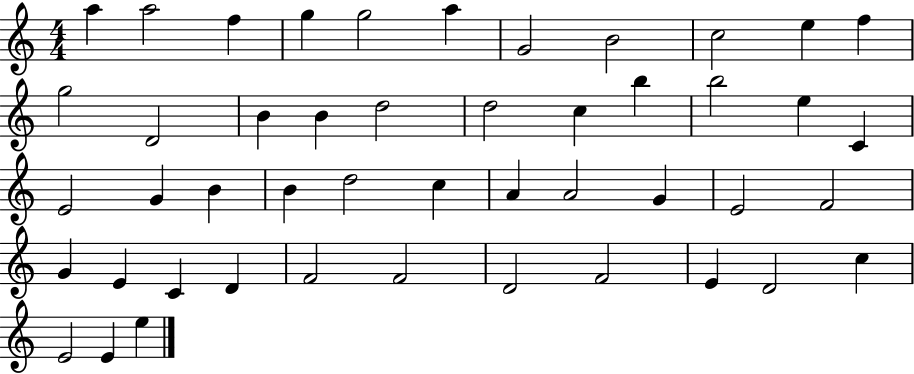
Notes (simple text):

A5/q A5/h F5/q G5/q G5/h A5/q G4/h B4/h C5/h E5/q F5/q G5/h D4/h B4/q B4/q D5/h D5/h C5/q B5/q B5/h E5/q C4/q E4/h G4/q B4/q B4/q D5/h C5/q A4/q A4/h G4/q E4/h F4/h G4/q E4/q C4/q D4/q F4/h F4/h D4/h F4/h E4/q D4/h C5/q E4/h E4/q E5/q